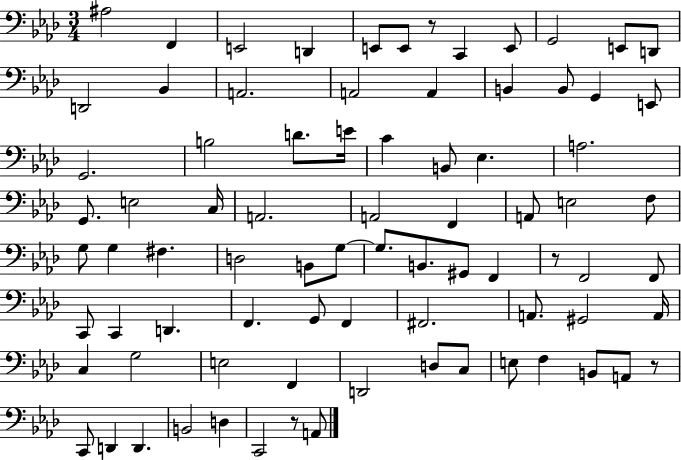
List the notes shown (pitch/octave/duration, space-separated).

A#3/h F2/q E2/h D2/q E2/e E2/e R/e C2/q E2/e G2/h E2/e D2/e D2/h Bb2/q A2/h. A2/h A2/q B2/q B2/e G2/q E2/e G2/h. B3/h D4/e. E4/s C4/q B2/e Eb3/q. A3/h. G2/e. E3/h C3/s A2/h. A2/h F2/q A2/e E3/h F3/e G3/e G3/q F#3/q. D3/h B2/e G3/e G3/e. B2/e. G#2/e F2/q R/e F2/h F2/e C2/e C2/q D2/q. F2/q. G2/e F2/q F#2/h. A2/e. G#2/h A2/s C3/q G3/h E3/h F2/q D2/h D3/e C3/e E3/e F3/q B2/e A2/e R/e C2/e D2/q D2/q. B2/h D3/q C2/h R/e A2/e